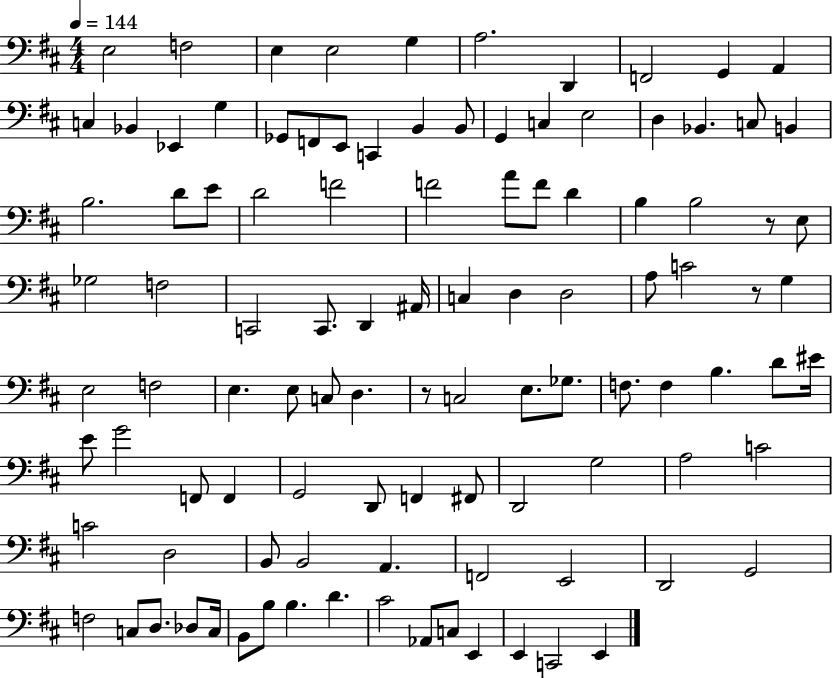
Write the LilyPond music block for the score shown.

{
  \clef bass
  \numericTimeSignature
  \time 4/4
  \key d \major
  \tempo 4 = 144
  e2 f2 | e4 e2 g4 | a2. d,4 | f,2 g,4 a,4 | \break c4 bes,4 ees,4 g4 | ges,8 f,8 e,8 c,4 b,4 b,8 | g,4 c4 e2 | d4 bes,4. c8 b,4 | \break b2. d'8 e'8 | d'2 f'2 | f'2 a'8 f'8 d'4 | b4 b2 r8 e8 | \break ges2 f2 | c,2 c,8. d,4 ais,16 | c4 d4 d2 | a8 c'2 r8 g4 | \break e2 f2 | e4. e8 c8 d4. | r8 c2 e8. ges8. | f8. f4 b4. d'8 eis'16 | \break e'8 g'2 f,8 f,4 | g,2 d,8 f,4 fis,8 | d,2 g2 | a2 c'2 | \break c'2 d2 | b,8 b,2 a,4. | f,2 e,2 | d,2 g,2 | \break f2 c8 d8. des8 c16 | b,8 b8 b4. d'4. | cis'2 aes,8 c8 e,4 | e,4 c,2 e,4 | \break \bar "|."
}